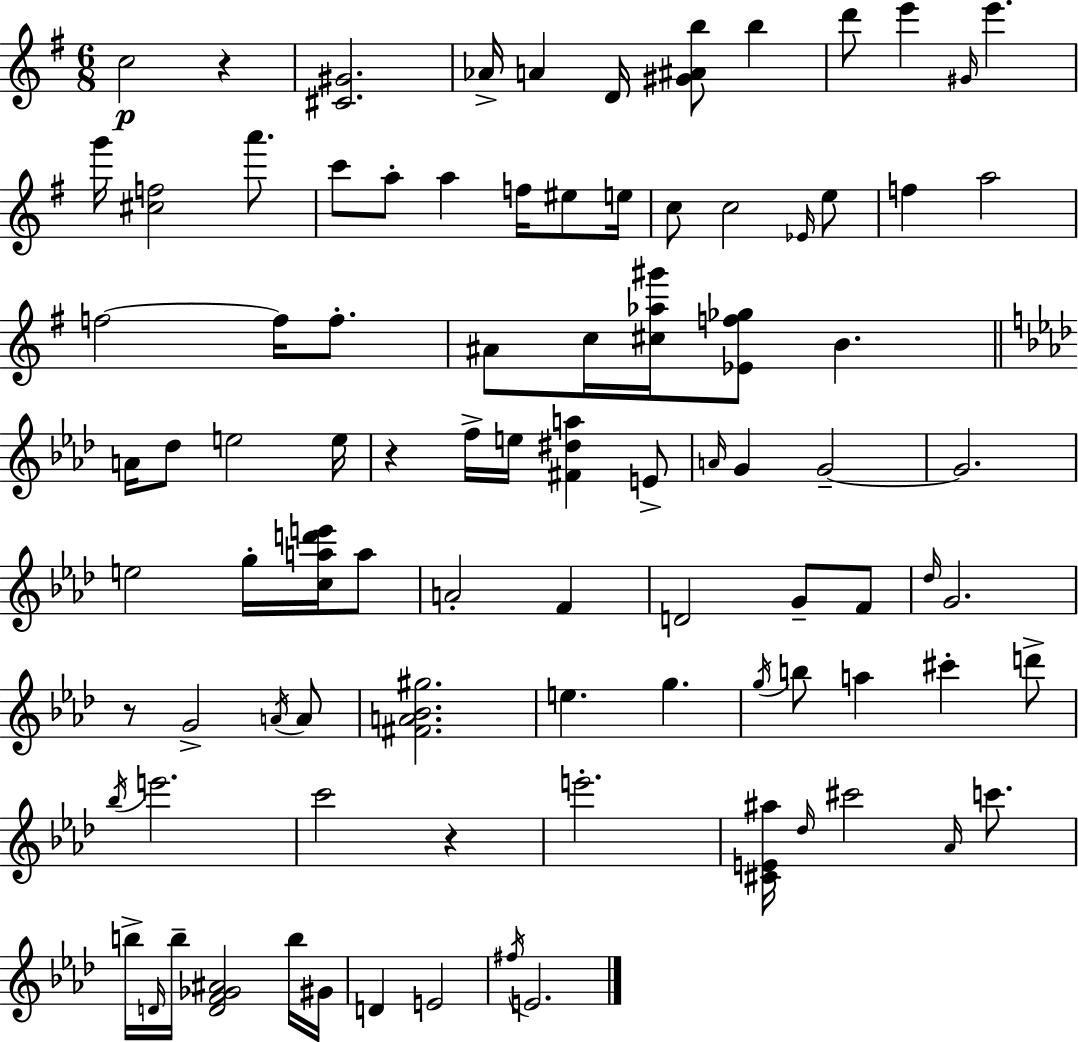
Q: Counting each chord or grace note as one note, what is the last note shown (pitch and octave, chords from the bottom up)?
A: E4